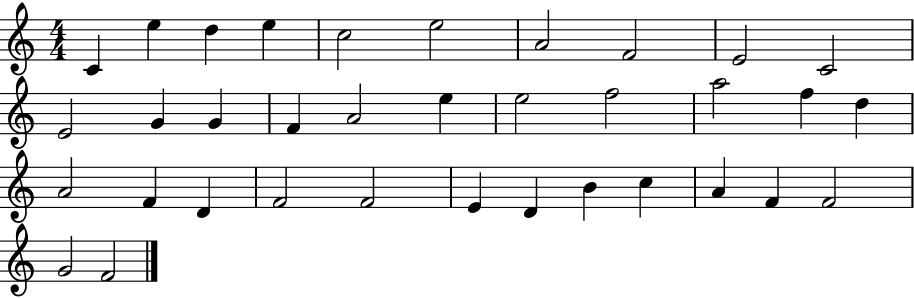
{
  \clef treble
  \numericTimeSignature
  \time 4/4
  \key c \major
  c'4 e''4 d''4 e''4 | c''2 e''2 | a'2 f'2 | e'2 c'2 | \break e'2 g'4 g'4 | f'4 a'2 e''4 | e''2 f''2 | a''2 f''4 d''4 | \break a'2 f'4 d'4 | f'2 f'2 | e'4 d'4 b'4 c''4 | a'4 f'4 f'2 | \break g'2 f'2 | \bar "|."
}